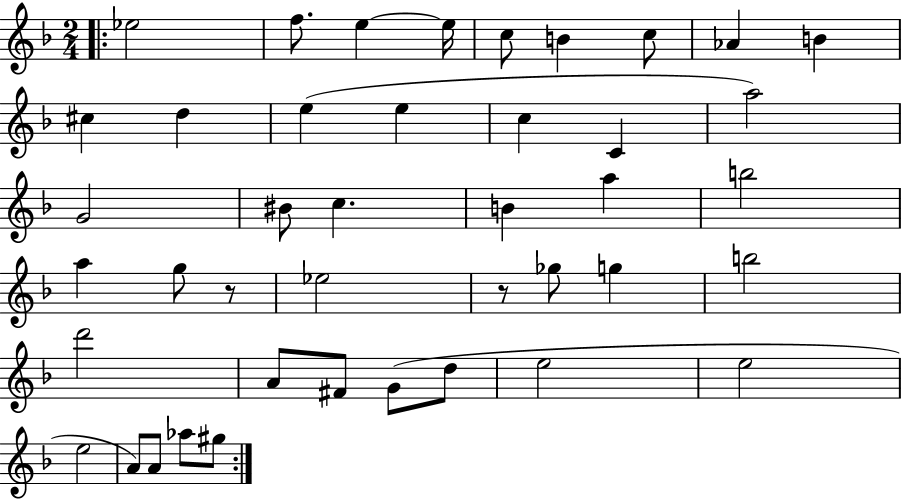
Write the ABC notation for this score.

X:1
T:
M:2/4
L:1/8
K:F
|: _e4 | f3/2 e2- e/2 | c =B2 c | _A2 =B2 |
^c2 d2 | (e2 e2 | c2 C2 | a4) |
G4 | ^B c3 | =B2 a2 | =b4 |
a2 g z | _e4 | z _g =g2 | =b4 |
d'4 | A ^F (G d | e4 | e4 |
e4 | A) A _a ^g :|